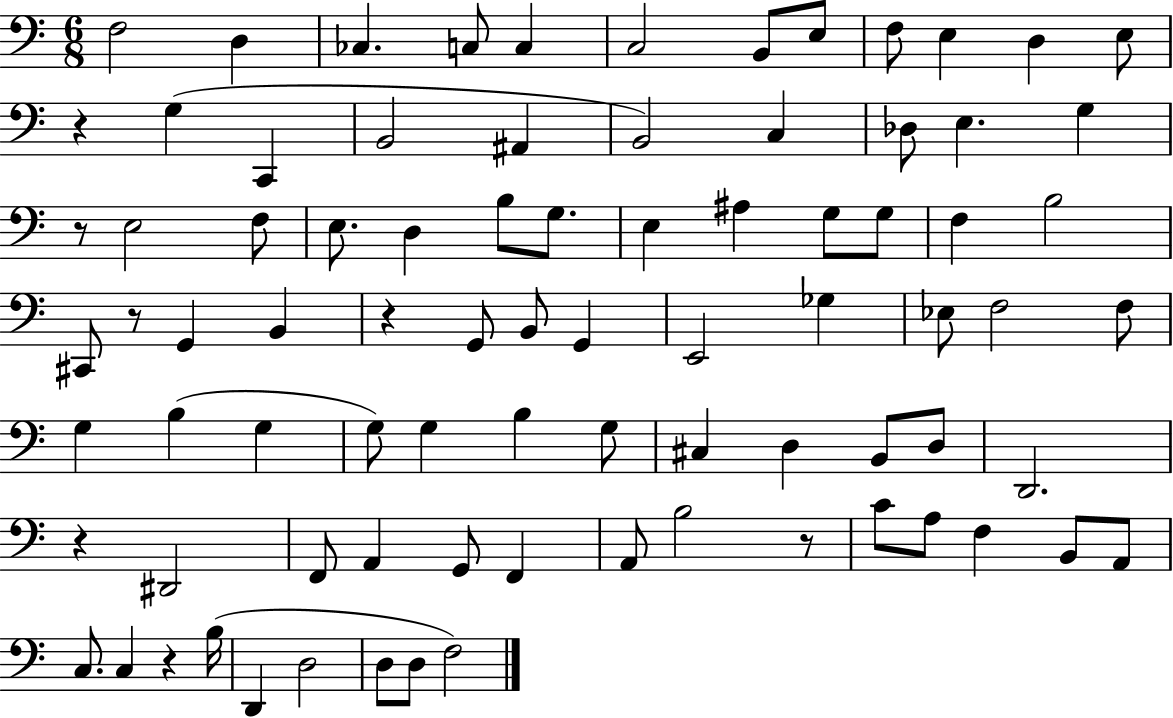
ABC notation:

X:1
T:
M:6/8
L:1/8
K:C clef=bass
F,4 D,2 | _C,3 =C, =C,2 | C,4 B,, E, | F, E,2 D,2 E, |
z2 (G,2 C,,2 | B,,4 ^A,,2 | B,,4) C,2 | _D, E,3 G,2 |
z E,4 F, | E,3/2 D,2 B, G,3/2 | E,2 ^A,2 G, G, | F,2 B,4 |
^C,, z G,,2 B,,2 | z2 G,, B,, G,,2 | E,,4 _G,2 | _E, F,4 F, |
G,2 (B,2 G,2 | G,) G,2 B,2 G, | ^C,2 D,2 B,, D, | D,,6 |
z2 ^D,,4 | F,, A,,2 G,, F,,2 | A,, B,4 z | C A, F,2 B,, A,, |
C,3/2 C,2 z2 (B,/2 | D,,2 D,4 | D, D, F,4) |]